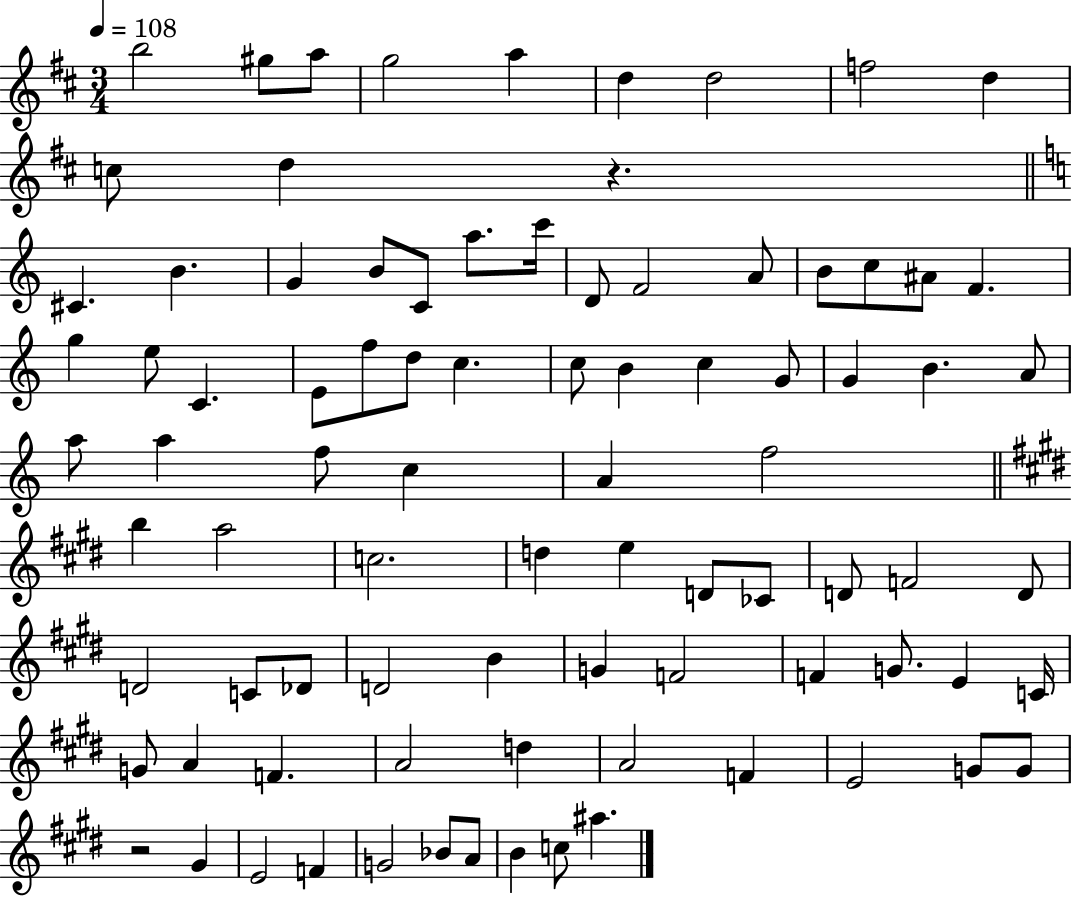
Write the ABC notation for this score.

X:1
T:
M:3/4
L:1/8
Q:1/4=108
K:D
b4 ^g a | g4 a2 | d2 d4 | =f4 d2 |
=c d2 z3 ||
K:Am
^C3 B3 | G2 B C a3/2 c'/2 | D F4 A | B c ^A F3 |
g2 e C3 | E f d c3 | c B2 c2 G | G2 B3 A |
a a2 f c2 | A2 f4 ||
K:E
b2 a4 | =c6 | =d2 e2 =D _C | =D =F4 =D |
=D4 =C _D | =D4 B2 | =G2 =F4 | =F2 =G3/2 E2 =C/2 |
=G A2 =F3 | A4 =d2 | A4 =F2 | E4 =G =G |
z4 G2 | E4 =F2 | =G4 _B A | B2 =c ^a3 |]